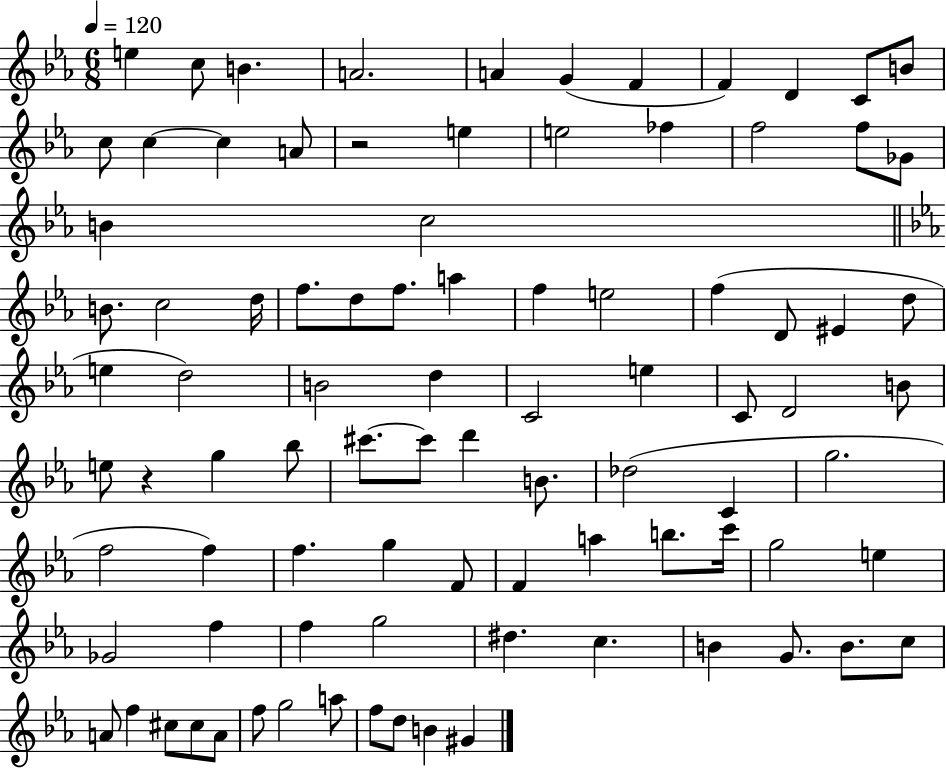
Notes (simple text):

E5/q C5/e B4/q. A4/h. A4/q G4/q F4/q F4/q D4/q C4/e B4/e C5/e C5/q C5/q A4/e R/h E5/q E5/h Fb5/q F5/h F5/e Gb4/e B4/q C5/h B4/e. C5/h D5/s F5/e. D5/e F5/e. A5/q F5/q E5/h F5/q D4/e E#4/q D5/e E5/q D5/h B4/h D5/q C4/h E5/q C4/e D4/h B4/e E5/e R/q G5/q Bb5/e C#6/e. C#6/e D6/q B4/e. Db5/h C4/q G5/h. F5/h F5/q F5/q. G5/q F4/e F4/q A5/q B5/e. C6/s G5/h E5/q Gb4/h F5/q F5/q G5/h D#5/q. C5/q. B4/q G4/e. B4/e. C5/e A4/e F5/q C#5/e C#5/e A4/e F5/e G5/h A5/e F5/e D5/e B4/q G#4/q